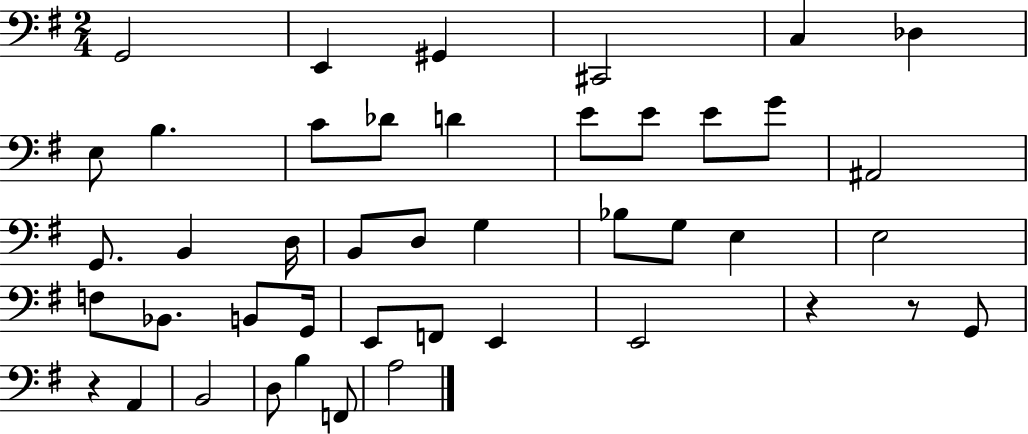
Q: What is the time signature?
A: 2/4